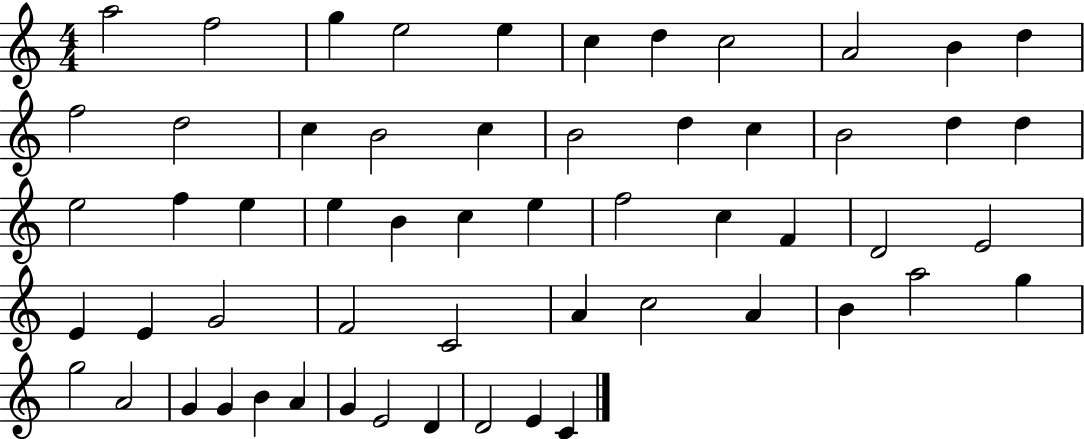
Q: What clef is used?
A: treble